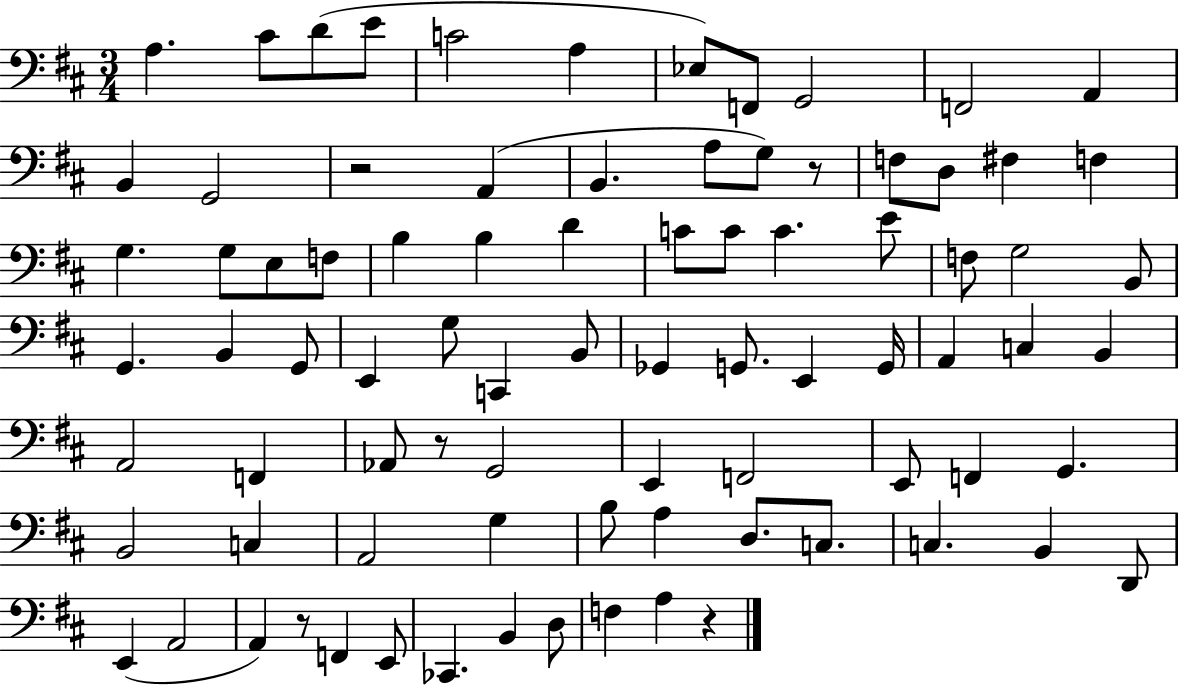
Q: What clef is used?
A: bass